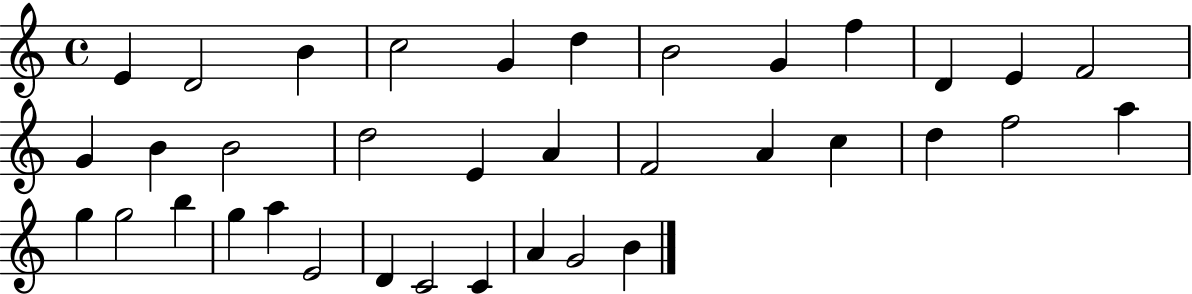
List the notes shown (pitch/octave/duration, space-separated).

E4/q D4/h B4/q C5/h G4/q D5/q B4/h G4/q F5/q D4/q E4/q F4/h G4/q B4/q B4/h D5/h E4/q A4/q F4/h A4/q C5/q D5/q F5/h A5/q G5/q G5/h B5/q G5/q A5/q E4/h D4/q C4/h C4/q A4/q G4/h B4/q